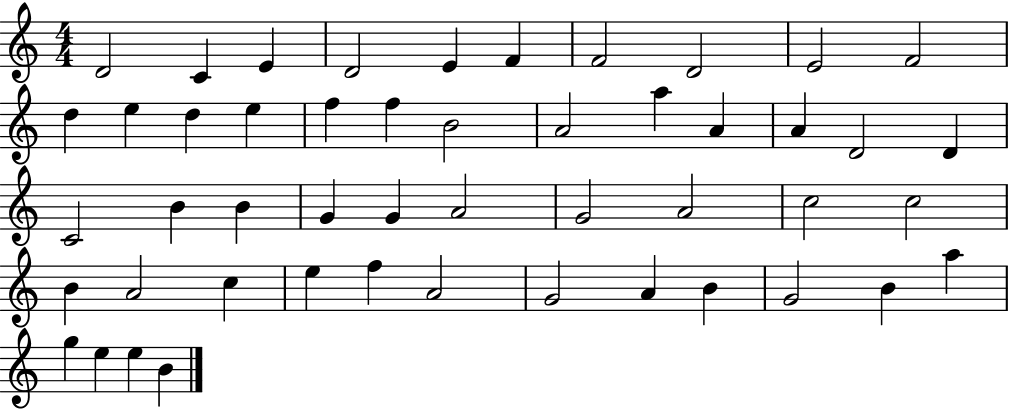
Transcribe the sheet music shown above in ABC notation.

X:1
T:
M:4/4
L:1/8
K:C
D4 C2 E2 | D4 E2 F2 | F4 D4 | E4 F4 |
d2 e2 d2 e2 | f2 f2 B4 | A4 a2 A2 | A2 D4 D2 |
C4 B2 B2 | G2 G2 A4 | G4 A4 | c4 c4 |
B2 A4 c2 | e2 f2 A4 | G4 A2 B2 | G4 B2 a2 |
g2 e2 e2 B2 |]